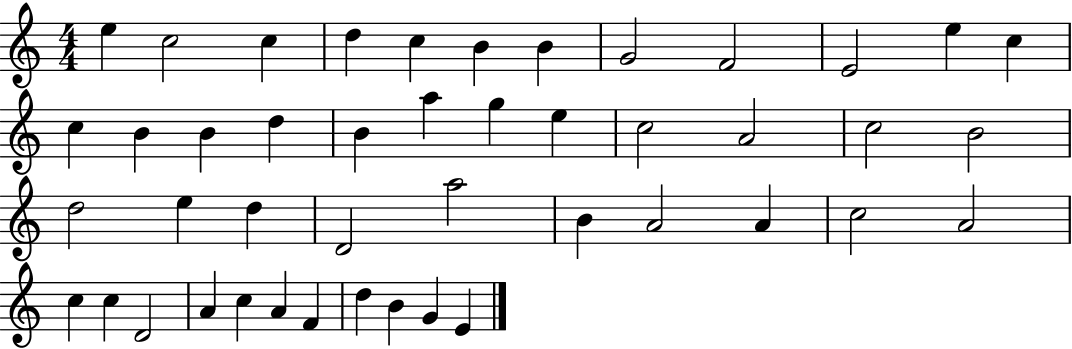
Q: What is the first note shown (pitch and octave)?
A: E5